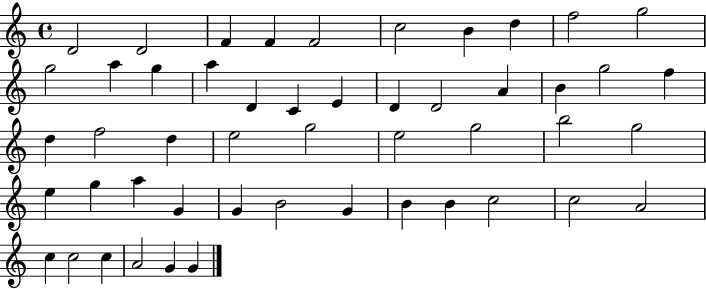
X:1
T:
M:C
L:1/8
K:C
D4 D4 | F2 F2 F4 | c4 B2 d2 | f4 g4 |
g4 a2 g2 | a2 D2 C2 E2 | D2 D4 A2 | B2 g4 f2 |
d2 f4 d2 | e4 g4 | e4 g4 | b4 g4 |
e2 g2 a2 G2 | G2 B4 G2 | B2 B2 c4 | c4 A4 |
c2 c4 c2 | A4 G2 G2 |]